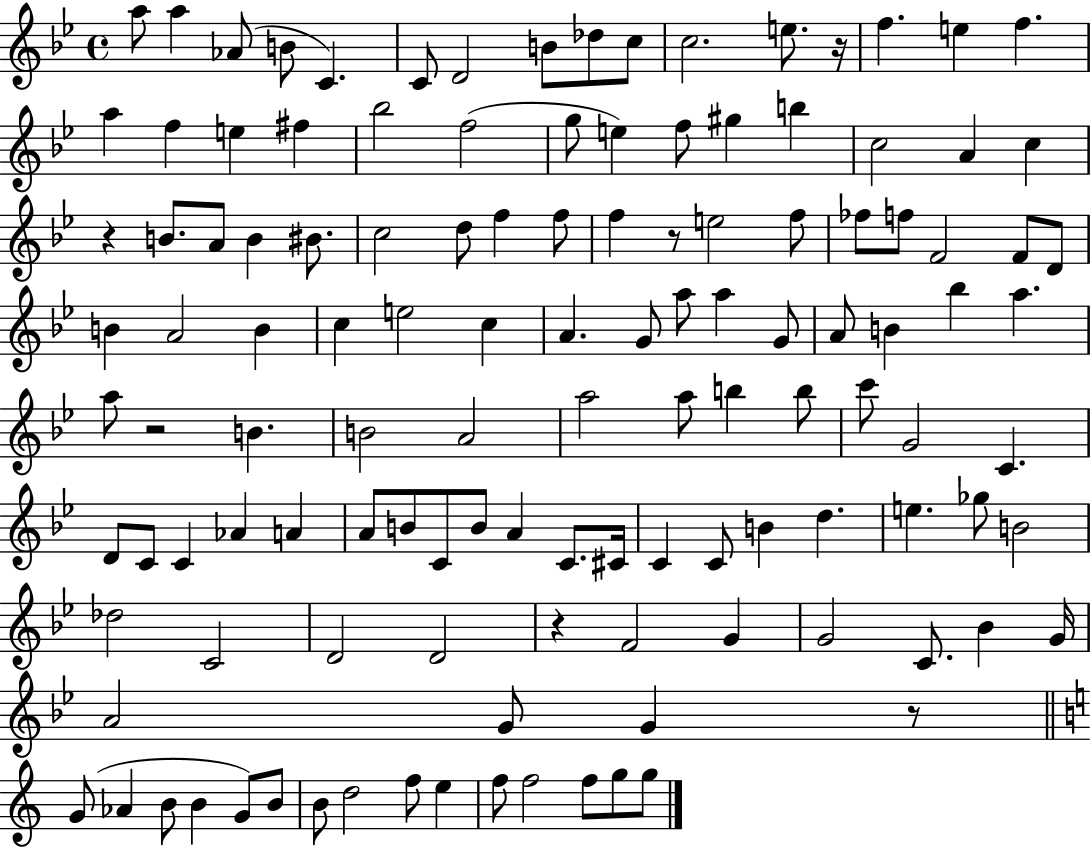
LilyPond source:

{
  \clef treble
  \time 4/4
  \defaultTimeSignature
  \key bes \major
  a''8 a''4 aes'8( b'8 c'4.) | c'8 d'2 b'8 des''8 c''8 | c''2. e''8. r16 | f''4. e''4 f''4. | \break a''4 f''4 e''4 fis''4 | bes''2 f''2( | g''8 e''4) f''8 gis''4 b''4 | c''2 a'4 c''4 | \break r4 b'8. a'8 b'4 bis'8. | c''2 d''8 f''4 f''8 | f''4 r8 e''2 f''8 | fes''8 f''8 f'2 f'8 d'8 | \break b'4 a'2 b'4 | c''4 e''2 c''4 | a'4. g'8 a''8 a''4 g'8 | a'8 b'4 bes''4 a''4. | \break a''8 r2 b'4. | b'2 a'2 | a''2 a''8 b''4 b''8 | c'''8 g'2 c'4. | \break d'8 c'8 c'4 aes'4 a'4 | a'8 b'8 c'8 b'8 a'4 c'8. cis'16 | c'4 c'8 b'4 d''4. | e''4. ges''8 b'2 | \break des''2 c'2 | d'2 d'2 | r4 f'2 g'4 | g'2 c'8. bes'4 g'16 | \break a'2 g'8 g'4 r8 | \bar "||" \break \key c \major g'8( aes'4 b'8 b'4 g'8) b'8 | b'8 d''2 f''8 e''4 | f''8 f''2 f''8 g''8 g''8 | \bar "|."
}